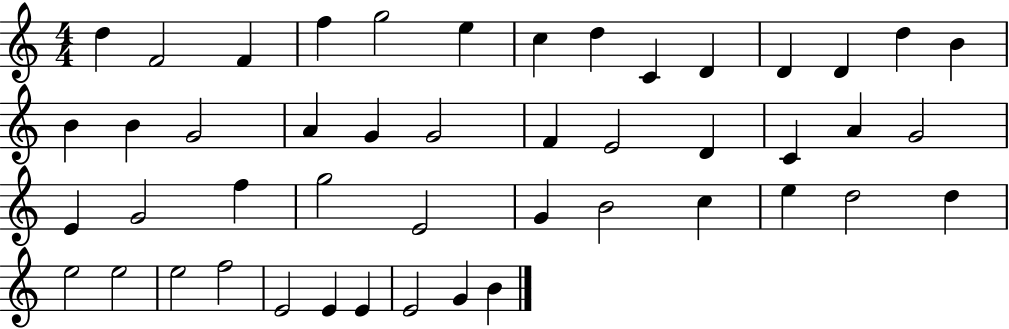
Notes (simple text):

D5/q F4/h F4/q F5/q G5/h E5/q C5/q D5/q C4/q D4/q D4/q D4/q D5/q B4/q B4/q B4/q G4/h A4/q G4/q G4/h F4/q E4/h D4/q C4/q A4/q G4/h E4/q G4/h F5/q G5/h E4/h G4/q B4/h C5/q E5/q D5/h D5/q E5/h E5/h E5/h F5/h E4/h E4/q E4/q E4/h G4/q B4/q